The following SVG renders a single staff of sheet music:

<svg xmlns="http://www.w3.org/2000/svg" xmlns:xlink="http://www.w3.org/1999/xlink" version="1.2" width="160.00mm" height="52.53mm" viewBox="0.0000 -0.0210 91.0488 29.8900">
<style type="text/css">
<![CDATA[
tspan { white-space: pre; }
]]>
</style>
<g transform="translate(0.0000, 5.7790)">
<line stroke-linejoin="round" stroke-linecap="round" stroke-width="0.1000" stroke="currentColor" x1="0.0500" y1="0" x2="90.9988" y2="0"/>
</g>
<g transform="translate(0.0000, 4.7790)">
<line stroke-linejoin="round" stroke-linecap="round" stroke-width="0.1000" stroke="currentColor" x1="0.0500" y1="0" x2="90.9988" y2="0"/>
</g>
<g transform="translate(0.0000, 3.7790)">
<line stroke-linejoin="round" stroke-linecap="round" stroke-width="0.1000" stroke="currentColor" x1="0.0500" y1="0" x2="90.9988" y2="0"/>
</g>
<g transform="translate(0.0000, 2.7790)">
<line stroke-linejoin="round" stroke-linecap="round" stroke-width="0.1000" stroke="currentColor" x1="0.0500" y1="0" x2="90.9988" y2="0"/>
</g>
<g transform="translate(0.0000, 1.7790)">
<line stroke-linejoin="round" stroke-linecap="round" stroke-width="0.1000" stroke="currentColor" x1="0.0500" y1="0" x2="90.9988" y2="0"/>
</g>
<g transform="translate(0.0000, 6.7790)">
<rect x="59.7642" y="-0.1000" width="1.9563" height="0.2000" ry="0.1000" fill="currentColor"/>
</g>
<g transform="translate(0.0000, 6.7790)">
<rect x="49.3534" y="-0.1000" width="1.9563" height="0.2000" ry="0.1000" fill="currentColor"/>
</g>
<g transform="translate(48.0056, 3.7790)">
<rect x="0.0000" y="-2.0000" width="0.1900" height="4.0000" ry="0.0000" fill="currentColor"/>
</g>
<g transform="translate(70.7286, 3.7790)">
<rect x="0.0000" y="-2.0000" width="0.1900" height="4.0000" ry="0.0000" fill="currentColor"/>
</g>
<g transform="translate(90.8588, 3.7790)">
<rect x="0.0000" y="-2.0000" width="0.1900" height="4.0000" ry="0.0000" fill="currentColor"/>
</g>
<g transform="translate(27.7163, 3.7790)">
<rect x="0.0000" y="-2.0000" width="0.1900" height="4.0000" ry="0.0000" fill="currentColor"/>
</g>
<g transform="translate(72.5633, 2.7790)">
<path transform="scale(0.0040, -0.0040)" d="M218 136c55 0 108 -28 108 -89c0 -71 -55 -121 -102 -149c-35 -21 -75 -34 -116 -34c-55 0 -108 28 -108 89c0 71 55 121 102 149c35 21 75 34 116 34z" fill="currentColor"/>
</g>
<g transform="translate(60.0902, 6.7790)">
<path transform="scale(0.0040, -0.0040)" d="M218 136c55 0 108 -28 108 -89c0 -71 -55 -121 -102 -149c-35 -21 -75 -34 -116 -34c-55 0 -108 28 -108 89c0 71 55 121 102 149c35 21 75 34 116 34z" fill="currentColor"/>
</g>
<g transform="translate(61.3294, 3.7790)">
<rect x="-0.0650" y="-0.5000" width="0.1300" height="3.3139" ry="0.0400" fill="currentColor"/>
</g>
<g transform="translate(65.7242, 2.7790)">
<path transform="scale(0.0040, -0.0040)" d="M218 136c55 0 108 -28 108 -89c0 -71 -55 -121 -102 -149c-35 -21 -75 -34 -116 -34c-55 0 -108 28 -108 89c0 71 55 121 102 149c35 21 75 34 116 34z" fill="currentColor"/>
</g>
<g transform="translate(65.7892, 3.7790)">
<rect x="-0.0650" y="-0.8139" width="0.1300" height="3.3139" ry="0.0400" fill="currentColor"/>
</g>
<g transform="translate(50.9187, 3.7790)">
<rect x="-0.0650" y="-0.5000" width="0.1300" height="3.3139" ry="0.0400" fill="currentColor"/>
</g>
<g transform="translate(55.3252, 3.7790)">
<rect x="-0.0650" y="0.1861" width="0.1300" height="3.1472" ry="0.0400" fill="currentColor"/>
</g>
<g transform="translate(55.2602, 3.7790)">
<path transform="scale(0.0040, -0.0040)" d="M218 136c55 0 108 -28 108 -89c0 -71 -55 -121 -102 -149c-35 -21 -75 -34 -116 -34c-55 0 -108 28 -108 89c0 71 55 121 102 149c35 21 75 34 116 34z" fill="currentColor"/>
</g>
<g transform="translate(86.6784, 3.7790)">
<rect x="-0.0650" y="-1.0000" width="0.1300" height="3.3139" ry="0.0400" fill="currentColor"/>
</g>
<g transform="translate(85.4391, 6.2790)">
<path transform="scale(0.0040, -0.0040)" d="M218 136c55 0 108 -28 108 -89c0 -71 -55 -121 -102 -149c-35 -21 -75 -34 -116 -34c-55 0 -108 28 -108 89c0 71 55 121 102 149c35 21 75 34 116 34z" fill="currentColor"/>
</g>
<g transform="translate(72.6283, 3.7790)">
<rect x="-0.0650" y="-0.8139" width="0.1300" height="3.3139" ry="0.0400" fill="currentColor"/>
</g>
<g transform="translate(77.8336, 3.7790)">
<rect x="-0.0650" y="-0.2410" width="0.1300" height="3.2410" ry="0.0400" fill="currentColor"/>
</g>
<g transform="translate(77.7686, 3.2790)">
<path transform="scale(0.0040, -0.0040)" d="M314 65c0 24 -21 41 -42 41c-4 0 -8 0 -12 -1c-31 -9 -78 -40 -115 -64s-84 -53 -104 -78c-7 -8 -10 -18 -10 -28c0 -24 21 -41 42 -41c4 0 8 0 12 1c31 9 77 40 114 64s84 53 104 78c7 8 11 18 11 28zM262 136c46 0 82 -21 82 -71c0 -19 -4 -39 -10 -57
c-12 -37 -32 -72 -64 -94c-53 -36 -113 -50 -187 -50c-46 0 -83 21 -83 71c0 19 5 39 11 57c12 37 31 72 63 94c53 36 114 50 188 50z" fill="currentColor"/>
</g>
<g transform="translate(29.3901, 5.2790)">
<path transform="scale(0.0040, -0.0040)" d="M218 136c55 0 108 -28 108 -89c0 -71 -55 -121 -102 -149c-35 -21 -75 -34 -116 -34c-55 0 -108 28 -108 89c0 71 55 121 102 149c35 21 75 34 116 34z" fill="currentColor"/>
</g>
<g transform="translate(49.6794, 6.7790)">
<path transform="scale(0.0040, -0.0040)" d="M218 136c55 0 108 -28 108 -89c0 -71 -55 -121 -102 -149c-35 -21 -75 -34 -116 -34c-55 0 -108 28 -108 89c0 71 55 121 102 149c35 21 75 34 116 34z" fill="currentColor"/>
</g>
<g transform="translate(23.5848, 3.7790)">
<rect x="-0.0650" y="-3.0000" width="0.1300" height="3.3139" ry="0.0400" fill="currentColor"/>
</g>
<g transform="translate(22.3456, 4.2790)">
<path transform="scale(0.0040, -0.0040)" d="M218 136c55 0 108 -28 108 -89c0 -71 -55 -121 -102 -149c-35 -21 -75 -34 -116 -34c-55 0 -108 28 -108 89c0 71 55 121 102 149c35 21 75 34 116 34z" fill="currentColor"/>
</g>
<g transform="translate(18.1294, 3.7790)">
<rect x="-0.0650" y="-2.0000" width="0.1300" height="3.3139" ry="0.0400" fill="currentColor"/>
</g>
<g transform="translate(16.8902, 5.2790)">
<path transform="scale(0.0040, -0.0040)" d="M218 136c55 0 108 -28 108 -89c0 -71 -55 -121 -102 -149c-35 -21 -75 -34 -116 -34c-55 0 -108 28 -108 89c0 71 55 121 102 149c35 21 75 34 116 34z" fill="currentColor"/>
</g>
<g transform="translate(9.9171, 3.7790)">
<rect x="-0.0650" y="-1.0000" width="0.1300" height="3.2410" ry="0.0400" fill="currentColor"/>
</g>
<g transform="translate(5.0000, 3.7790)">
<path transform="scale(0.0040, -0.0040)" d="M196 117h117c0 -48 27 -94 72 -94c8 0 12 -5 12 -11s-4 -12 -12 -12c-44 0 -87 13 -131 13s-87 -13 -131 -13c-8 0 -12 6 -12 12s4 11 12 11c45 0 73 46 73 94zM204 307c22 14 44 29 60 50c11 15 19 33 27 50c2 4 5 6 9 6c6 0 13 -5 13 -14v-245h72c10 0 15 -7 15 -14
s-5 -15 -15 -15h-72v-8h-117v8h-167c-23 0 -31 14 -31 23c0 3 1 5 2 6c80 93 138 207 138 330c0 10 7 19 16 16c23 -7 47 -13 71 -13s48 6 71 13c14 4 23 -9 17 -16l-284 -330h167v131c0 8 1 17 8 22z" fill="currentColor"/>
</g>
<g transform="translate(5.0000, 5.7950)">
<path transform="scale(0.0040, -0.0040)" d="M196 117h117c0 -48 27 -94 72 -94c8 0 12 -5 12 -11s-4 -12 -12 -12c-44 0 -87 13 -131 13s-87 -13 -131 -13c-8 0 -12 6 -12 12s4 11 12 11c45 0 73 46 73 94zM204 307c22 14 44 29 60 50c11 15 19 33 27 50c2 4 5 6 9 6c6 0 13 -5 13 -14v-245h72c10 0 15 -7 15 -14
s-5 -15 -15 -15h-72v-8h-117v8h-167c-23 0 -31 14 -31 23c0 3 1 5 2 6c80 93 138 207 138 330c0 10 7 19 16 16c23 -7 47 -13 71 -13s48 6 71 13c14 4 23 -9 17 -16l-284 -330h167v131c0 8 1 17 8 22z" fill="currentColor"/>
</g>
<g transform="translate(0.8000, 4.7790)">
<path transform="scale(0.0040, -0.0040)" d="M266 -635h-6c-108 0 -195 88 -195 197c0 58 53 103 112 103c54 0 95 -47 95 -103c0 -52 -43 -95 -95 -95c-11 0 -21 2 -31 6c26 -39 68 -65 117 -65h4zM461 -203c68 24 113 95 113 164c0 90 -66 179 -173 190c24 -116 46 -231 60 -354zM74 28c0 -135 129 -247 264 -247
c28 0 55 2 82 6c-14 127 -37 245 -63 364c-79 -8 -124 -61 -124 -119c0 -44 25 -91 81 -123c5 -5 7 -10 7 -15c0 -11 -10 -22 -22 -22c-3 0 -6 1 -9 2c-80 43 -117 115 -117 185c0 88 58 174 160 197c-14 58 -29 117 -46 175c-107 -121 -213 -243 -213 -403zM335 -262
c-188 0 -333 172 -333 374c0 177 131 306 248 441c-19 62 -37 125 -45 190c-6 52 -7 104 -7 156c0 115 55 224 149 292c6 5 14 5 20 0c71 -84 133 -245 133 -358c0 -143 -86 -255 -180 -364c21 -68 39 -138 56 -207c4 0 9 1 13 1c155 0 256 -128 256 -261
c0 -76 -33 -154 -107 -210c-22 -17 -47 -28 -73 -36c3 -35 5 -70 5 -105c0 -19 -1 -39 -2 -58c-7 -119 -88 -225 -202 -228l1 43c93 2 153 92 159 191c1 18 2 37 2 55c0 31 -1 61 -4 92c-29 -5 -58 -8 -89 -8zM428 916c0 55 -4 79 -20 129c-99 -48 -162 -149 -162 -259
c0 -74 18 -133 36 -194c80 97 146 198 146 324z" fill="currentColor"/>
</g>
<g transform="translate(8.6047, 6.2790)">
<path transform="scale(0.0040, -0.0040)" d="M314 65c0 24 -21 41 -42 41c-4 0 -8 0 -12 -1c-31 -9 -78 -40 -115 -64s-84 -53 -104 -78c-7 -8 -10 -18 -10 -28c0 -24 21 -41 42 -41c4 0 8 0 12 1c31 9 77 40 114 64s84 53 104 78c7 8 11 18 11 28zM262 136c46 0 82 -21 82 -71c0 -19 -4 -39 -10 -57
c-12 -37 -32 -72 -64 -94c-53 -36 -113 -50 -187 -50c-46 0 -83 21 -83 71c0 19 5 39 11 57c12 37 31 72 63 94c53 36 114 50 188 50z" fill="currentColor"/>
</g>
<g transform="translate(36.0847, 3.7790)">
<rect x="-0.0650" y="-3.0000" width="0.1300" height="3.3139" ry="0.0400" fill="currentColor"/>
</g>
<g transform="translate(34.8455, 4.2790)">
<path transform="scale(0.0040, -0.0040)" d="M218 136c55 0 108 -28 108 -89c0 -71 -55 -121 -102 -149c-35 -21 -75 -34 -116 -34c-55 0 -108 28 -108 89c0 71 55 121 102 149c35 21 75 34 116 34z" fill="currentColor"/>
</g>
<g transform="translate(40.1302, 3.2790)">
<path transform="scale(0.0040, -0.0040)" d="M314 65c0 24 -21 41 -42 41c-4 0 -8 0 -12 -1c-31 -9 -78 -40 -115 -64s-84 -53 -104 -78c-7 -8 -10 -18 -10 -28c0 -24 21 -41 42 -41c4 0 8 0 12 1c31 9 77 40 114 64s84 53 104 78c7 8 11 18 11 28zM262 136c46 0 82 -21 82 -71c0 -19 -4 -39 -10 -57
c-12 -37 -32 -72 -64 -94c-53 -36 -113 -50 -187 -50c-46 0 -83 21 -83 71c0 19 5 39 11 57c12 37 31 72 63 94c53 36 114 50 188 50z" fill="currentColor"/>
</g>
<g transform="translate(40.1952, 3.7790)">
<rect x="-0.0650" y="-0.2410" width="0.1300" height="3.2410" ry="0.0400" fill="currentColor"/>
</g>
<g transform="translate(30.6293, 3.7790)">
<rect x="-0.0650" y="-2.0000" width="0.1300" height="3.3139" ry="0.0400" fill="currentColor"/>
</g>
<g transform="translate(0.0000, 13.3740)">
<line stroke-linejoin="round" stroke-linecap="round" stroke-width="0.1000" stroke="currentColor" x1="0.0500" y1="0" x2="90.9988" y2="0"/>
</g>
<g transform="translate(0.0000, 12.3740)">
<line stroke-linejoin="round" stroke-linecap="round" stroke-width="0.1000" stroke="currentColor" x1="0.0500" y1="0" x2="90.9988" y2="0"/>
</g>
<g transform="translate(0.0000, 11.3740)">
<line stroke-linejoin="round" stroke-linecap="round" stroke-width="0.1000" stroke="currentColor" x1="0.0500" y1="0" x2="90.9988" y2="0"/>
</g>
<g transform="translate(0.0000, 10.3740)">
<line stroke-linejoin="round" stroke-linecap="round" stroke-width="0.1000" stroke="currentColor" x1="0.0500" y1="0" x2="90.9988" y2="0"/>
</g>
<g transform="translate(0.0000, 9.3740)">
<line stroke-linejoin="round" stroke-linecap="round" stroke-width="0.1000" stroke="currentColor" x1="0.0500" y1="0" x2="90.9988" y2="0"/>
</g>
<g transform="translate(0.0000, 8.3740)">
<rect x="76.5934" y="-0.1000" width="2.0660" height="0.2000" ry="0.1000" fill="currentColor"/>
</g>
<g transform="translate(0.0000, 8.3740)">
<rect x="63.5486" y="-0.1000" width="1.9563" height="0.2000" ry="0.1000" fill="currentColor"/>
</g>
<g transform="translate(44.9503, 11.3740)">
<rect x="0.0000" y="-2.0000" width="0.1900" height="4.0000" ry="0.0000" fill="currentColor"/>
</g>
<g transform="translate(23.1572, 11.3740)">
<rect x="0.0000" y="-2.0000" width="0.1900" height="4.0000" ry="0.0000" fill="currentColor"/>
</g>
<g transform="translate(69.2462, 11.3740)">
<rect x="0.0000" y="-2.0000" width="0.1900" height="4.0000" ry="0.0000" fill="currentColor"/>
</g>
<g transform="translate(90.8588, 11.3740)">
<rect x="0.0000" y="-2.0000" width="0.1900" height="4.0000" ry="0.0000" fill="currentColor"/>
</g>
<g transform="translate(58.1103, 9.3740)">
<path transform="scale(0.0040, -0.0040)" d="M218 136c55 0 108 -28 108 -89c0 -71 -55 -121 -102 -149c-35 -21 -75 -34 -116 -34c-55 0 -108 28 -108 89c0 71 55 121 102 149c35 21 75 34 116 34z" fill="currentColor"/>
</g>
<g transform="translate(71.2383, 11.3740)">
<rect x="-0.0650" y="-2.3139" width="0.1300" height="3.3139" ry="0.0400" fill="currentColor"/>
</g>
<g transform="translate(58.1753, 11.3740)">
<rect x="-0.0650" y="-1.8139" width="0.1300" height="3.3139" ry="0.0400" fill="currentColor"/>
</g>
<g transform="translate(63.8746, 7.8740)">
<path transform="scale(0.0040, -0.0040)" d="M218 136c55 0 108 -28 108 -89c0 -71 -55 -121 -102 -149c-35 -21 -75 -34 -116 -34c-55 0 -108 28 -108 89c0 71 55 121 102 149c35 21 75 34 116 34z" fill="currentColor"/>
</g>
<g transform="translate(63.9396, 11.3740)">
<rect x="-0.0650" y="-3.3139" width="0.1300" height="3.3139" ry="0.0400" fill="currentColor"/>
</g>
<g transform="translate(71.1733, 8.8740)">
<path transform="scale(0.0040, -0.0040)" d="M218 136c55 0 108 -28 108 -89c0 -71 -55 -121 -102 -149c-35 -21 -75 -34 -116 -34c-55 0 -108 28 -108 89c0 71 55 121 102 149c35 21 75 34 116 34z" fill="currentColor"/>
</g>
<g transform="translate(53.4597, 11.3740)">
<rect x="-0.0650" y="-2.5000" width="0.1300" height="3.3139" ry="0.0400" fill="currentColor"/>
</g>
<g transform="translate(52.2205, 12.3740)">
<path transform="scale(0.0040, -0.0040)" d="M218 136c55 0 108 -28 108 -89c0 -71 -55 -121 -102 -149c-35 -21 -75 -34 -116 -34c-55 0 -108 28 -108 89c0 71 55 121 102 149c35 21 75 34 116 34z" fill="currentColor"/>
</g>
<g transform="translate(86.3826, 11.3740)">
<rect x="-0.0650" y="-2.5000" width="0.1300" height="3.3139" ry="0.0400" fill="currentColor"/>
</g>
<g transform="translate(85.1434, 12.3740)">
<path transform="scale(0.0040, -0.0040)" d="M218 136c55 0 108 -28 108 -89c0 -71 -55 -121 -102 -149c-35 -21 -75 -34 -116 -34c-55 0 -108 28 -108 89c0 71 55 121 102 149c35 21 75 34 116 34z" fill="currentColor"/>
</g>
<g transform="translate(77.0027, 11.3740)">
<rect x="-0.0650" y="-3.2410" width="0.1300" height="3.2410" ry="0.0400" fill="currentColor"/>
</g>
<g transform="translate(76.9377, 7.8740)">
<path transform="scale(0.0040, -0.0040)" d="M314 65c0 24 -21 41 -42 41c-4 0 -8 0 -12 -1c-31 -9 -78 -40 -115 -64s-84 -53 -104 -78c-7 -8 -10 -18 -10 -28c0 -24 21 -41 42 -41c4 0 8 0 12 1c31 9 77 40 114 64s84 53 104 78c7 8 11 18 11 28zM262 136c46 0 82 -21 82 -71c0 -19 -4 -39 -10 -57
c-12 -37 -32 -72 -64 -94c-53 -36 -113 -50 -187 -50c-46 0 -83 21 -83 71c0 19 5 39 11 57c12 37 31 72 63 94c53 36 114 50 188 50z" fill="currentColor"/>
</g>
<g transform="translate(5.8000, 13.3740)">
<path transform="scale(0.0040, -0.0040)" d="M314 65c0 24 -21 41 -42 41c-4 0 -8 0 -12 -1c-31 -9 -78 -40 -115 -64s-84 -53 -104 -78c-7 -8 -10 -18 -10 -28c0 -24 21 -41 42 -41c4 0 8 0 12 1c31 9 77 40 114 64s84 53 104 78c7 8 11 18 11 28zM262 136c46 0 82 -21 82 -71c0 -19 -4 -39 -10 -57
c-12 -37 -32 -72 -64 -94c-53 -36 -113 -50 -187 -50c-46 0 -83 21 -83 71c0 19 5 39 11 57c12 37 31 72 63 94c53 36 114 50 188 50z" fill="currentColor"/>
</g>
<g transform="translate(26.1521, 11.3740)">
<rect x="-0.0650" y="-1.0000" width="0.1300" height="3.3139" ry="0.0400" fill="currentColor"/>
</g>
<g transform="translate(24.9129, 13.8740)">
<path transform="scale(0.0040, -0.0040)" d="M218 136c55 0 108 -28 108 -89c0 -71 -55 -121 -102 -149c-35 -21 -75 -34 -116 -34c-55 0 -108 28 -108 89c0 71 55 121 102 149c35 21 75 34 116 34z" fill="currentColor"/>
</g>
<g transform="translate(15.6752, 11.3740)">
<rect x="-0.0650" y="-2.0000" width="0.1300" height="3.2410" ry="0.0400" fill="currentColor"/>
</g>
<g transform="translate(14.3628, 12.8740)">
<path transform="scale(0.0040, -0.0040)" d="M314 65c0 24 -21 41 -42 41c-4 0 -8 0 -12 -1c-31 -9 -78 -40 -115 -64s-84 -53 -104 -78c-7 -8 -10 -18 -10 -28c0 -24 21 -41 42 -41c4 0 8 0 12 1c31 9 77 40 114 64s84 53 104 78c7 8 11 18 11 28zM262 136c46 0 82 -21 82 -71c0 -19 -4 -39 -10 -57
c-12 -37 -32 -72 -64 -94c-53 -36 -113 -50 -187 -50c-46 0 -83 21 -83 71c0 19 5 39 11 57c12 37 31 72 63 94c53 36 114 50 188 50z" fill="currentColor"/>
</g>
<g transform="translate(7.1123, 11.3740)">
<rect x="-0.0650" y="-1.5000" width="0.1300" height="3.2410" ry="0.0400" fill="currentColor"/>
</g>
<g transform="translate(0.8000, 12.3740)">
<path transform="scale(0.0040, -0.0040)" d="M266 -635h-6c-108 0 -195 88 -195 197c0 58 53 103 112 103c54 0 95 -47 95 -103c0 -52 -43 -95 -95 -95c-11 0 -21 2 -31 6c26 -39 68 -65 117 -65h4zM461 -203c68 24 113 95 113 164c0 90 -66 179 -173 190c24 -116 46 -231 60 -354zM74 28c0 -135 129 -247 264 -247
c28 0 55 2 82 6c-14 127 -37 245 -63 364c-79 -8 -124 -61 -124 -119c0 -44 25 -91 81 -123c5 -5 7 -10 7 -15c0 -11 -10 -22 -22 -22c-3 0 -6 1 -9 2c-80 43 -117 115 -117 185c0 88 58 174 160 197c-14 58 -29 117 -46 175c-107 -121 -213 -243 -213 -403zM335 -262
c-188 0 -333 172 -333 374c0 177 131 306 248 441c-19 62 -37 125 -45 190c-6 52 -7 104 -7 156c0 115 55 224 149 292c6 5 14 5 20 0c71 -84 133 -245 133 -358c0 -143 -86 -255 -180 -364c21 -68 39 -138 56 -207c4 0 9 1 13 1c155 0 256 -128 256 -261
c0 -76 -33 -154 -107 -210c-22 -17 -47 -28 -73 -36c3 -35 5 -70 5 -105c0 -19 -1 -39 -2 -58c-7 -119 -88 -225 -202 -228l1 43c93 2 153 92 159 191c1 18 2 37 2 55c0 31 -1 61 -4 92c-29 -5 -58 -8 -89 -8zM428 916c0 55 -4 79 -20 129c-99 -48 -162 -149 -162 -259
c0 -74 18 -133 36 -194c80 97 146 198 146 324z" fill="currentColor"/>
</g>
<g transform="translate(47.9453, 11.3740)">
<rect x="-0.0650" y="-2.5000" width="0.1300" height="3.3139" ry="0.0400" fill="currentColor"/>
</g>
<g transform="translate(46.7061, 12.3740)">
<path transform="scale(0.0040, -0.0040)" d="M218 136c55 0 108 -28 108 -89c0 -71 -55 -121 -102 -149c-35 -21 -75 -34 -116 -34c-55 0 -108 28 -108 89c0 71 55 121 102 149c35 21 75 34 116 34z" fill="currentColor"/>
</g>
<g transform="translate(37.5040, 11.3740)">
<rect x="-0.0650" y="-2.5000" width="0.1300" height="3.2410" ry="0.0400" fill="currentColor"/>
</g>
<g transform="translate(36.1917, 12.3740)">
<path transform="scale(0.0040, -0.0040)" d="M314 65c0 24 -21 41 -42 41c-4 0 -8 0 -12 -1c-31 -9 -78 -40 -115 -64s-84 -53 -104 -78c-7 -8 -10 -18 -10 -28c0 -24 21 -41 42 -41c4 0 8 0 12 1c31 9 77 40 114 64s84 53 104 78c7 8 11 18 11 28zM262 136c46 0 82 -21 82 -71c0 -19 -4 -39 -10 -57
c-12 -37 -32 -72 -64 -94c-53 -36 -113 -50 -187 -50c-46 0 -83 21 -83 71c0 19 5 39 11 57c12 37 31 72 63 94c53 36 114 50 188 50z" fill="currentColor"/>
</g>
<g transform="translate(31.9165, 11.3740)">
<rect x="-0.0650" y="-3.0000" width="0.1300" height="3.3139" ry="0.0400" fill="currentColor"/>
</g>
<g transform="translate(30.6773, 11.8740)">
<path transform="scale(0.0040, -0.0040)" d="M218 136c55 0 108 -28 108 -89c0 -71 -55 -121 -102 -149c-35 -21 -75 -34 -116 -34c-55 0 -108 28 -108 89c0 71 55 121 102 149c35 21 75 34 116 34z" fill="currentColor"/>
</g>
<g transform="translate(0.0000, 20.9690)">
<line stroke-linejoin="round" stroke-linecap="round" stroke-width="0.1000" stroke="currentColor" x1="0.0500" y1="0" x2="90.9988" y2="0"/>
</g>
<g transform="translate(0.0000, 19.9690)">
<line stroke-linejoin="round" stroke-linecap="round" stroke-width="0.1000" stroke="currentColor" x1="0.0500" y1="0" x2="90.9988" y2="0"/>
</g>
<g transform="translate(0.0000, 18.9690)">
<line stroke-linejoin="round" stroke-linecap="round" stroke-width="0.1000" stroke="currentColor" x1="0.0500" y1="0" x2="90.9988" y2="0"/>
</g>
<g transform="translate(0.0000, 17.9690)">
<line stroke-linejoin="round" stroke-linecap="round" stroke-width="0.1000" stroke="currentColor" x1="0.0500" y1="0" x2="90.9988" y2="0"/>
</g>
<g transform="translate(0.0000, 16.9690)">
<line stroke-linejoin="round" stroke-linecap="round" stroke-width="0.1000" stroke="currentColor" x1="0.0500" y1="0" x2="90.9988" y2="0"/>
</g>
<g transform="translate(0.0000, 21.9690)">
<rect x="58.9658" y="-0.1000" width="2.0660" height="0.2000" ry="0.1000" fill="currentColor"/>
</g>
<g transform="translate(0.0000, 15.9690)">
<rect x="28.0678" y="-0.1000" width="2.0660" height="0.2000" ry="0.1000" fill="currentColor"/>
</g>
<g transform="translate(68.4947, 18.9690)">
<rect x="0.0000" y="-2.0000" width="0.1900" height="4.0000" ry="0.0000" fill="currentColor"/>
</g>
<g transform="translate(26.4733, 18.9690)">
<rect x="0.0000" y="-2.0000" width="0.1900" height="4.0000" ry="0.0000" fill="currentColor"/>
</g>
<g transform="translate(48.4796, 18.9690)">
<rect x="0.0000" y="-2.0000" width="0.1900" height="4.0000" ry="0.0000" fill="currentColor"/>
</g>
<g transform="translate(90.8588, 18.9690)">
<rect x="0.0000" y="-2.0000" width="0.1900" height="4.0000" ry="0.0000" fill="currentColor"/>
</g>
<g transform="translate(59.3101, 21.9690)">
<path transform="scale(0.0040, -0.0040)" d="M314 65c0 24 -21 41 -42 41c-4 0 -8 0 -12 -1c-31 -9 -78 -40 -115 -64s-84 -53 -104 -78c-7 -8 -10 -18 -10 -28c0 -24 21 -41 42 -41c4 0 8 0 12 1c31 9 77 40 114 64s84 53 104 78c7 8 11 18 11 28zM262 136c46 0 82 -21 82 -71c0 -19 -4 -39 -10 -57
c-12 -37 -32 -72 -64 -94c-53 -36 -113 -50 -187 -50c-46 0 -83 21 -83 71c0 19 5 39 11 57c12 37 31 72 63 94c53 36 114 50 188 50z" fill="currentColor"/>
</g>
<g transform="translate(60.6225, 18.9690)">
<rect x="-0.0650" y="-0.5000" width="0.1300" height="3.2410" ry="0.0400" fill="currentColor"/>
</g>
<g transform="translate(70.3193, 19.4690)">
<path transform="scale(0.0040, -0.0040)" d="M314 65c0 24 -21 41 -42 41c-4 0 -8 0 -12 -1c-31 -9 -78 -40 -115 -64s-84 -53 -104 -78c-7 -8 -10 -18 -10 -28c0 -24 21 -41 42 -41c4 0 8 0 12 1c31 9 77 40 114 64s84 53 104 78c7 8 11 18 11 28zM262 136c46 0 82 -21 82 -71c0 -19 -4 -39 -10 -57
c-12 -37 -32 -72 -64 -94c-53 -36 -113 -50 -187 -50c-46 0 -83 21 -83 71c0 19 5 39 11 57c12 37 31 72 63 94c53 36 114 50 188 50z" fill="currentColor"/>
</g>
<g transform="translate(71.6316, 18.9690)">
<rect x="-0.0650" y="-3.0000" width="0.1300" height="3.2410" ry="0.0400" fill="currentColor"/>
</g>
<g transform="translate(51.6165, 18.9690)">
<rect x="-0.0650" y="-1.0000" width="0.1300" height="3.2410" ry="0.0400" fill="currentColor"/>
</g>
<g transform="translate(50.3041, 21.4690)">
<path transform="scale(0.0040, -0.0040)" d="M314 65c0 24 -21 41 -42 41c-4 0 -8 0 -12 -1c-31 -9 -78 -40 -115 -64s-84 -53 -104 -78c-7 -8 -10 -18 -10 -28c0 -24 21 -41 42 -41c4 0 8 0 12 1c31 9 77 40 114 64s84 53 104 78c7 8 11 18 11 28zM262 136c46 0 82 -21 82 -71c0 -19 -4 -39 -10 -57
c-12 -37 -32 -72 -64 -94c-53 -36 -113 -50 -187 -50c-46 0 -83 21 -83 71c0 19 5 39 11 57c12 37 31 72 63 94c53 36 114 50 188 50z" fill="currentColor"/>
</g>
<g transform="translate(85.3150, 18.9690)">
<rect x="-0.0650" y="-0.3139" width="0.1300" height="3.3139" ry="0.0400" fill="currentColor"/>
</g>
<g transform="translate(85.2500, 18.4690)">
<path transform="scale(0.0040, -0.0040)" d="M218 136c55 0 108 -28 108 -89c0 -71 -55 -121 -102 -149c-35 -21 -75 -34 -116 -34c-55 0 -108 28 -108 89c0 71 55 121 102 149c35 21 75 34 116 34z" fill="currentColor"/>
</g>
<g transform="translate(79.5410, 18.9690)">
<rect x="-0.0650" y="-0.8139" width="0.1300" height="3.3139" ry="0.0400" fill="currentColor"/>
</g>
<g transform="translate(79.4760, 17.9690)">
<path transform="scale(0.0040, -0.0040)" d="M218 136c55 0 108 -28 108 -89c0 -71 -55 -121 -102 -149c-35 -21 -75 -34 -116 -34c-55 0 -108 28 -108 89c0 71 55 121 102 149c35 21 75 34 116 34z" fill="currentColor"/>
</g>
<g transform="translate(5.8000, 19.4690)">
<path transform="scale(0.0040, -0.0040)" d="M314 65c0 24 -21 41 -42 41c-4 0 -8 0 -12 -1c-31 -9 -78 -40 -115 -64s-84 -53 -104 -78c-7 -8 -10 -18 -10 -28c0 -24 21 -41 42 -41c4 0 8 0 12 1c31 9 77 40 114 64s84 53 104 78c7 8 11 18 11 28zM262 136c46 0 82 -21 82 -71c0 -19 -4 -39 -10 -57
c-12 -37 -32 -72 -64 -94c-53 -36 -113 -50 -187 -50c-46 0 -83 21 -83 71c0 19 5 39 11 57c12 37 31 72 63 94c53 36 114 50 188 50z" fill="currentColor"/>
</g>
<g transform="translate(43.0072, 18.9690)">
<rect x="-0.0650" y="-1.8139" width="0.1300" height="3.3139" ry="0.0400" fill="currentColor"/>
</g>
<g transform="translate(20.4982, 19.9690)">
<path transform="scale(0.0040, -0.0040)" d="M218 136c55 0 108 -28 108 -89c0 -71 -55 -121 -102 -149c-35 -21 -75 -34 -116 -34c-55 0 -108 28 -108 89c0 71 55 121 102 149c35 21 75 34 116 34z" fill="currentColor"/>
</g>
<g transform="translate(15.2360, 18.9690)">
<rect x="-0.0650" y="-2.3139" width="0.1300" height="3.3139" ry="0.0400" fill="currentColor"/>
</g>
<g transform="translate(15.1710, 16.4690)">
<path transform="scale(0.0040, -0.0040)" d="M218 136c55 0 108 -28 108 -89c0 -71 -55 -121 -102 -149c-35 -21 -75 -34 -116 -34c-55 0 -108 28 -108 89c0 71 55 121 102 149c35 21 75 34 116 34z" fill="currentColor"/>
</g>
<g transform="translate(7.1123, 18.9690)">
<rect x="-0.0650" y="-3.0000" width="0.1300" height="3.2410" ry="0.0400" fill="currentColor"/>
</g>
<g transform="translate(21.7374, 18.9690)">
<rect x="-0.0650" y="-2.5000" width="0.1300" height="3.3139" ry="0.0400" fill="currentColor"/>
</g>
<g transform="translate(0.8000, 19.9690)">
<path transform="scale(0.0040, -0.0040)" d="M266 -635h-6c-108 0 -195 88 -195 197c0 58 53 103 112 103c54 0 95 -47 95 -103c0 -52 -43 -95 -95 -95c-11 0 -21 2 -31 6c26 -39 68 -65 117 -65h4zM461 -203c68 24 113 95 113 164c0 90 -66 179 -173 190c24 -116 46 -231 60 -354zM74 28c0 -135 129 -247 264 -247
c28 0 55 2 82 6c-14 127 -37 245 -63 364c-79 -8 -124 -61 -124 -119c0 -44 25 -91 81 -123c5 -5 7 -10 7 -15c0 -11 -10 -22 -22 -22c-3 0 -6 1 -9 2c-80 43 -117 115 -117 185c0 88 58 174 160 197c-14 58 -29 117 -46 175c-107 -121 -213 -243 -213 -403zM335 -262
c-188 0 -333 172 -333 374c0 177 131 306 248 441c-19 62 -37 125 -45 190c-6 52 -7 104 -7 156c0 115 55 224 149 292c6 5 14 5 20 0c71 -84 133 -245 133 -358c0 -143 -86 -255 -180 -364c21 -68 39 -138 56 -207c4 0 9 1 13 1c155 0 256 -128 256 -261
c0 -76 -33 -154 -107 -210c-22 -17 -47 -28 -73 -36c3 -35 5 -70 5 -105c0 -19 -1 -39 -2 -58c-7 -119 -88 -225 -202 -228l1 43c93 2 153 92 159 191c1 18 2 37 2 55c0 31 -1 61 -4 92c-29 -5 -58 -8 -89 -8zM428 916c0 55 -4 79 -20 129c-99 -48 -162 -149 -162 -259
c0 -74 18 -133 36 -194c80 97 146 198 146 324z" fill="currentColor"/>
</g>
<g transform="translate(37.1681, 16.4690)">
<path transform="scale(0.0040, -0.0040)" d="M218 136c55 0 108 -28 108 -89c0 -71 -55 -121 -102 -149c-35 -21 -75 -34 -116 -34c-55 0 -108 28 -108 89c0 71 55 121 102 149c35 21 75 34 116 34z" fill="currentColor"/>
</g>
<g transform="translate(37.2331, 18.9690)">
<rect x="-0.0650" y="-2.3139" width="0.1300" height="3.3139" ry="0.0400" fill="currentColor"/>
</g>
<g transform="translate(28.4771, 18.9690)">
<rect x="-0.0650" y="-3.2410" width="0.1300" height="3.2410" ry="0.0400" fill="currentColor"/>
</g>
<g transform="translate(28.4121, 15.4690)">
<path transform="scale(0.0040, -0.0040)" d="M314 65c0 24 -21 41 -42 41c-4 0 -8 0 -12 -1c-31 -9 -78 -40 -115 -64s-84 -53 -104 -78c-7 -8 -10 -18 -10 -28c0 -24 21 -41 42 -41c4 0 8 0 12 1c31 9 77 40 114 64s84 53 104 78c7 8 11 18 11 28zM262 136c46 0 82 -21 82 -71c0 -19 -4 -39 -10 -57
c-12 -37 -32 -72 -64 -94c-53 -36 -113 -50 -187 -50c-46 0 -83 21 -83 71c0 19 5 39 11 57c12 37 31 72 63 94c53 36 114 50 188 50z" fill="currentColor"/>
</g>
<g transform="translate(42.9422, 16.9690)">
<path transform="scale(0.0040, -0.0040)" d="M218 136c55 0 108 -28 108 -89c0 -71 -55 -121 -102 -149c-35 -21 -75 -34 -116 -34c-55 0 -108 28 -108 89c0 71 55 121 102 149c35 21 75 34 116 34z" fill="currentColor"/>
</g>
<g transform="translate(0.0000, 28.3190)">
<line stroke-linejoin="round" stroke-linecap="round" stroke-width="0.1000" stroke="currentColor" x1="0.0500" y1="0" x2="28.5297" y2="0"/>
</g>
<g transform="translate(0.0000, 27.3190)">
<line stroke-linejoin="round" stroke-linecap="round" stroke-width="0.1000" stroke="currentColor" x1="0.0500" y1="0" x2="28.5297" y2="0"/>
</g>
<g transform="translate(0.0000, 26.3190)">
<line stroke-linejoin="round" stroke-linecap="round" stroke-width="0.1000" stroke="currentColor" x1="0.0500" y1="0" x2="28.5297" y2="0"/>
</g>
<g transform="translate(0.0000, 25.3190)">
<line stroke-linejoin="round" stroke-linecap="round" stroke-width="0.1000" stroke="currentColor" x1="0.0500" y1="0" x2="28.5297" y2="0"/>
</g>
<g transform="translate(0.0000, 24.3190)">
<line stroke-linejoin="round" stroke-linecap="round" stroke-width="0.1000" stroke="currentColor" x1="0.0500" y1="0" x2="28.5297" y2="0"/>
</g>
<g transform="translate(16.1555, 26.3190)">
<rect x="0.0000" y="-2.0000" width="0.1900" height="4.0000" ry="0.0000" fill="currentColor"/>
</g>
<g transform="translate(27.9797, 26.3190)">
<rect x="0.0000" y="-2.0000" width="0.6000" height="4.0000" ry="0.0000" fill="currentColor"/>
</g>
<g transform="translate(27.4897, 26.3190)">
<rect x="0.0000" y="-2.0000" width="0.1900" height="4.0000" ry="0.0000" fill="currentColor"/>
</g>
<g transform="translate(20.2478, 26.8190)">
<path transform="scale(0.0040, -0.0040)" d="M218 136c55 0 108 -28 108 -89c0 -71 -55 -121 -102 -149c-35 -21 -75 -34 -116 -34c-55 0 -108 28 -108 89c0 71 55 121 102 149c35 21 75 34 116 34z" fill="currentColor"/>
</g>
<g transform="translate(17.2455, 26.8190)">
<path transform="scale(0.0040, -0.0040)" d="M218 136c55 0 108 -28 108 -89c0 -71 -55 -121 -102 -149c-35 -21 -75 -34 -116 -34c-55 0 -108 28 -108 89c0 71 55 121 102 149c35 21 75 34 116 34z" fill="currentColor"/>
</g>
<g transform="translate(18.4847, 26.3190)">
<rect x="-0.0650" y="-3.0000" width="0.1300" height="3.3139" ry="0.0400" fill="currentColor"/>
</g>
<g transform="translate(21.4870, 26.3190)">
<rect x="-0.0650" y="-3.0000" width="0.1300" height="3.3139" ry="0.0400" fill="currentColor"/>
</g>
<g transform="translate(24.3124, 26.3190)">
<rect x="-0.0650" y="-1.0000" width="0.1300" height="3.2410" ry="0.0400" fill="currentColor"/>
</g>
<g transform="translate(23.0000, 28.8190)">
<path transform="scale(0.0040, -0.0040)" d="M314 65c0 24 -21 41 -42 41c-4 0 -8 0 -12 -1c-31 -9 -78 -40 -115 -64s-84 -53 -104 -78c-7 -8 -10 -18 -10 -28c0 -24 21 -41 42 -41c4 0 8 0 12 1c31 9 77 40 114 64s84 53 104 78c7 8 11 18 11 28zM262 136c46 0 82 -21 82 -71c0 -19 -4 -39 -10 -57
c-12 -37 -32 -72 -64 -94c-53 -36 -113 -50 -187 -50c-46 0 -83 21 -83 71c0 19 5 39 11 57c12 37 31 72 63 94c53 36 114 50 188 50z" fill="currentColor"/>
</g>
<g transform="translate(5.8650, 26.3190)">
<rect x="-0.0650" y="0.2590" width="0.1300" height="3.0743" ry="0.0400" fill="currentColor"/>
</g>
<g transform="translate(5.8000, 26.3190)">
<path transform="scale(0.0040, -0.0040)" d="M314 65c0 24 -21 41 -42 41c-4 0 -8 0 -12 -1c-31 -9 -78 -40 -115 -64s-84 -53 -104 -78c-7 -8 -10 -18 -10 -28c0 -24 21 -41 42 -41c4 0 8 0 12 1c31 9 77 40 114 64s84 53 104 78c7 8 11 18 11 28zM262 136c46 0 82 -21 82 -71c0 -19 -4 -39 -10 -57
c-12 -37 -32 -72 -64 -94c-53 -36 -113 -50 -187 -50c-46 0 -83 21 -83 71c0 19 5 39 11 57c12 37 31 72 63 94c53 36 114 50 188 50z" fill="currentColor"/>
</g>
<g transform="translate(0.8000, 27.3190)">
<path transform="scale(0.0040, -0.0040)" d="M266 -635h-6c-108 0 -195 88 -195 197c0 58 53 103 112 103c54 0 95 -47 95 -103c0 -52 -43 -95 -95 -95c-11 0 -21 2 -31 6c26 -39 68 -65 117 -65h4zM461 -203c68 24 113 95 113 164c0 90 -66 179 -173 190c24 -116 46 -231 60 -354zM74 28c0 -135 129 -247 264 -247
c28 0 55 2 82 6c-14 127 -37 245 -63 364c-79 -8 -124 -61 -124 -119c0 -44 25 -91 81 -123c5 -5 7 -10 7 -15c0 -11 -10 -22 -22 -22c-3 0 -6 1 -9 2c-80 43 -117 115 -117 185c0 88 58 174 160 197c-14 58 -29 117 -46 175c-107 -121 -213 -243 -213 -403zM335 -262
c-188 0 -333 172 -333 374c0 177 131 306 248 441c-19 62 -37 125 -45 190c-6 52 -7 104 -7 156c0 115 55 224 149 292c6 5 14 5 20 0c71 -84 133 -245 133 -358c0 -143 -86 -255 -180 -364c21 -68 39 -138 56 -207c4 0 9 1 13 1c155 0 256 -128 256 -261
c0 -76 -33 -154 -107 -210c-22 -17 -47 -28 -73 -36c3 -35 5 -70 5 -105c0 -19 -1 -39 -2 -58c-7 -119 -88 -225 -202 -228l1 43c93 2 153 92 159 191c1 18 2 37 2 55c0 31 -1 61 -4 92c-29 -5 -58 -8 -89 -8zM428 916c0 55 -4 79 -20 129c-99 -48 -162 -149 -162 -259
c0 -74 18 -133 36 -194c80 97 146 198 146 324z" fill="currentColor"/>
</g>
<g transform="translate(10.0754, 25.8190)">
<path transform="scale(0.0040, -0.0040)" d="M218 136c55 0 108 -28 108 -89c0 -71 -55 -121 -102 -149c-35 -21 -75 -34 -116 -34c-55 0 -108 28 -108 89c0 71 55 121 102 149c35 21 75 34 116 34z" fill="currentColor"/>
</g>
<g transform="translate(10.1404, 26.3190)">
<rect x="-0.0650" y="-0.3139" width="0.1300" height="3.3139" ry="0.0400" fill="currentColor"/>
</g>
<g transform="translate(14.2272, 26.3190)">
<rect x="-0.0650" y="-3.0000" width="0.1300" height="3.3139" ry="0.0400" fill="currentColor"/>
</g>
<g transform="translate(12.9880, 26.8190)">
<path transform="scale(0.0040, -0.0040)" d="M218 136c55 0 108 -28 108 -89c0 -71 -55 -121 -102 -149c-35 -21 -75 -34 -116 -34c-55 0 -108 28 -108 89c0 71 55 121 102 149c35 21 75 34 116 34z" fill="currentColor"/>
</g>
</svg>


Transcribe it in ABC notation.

X:1
T:
M:4/4
L:1/8
K:C
D4 F2 A2 | F2 A2 c4 | C2 B2 C2 d2 | d2 c4 D2 |
E4 F4 | D2 A2 G4 | G2 G2 f2 b2 | g2 b4 G2 |
A4 g2 G2 | b4 g2 f2 | D4 C4 | A4 d2 c2 |
B4 c2 A2 | A2 A2 D4 |]